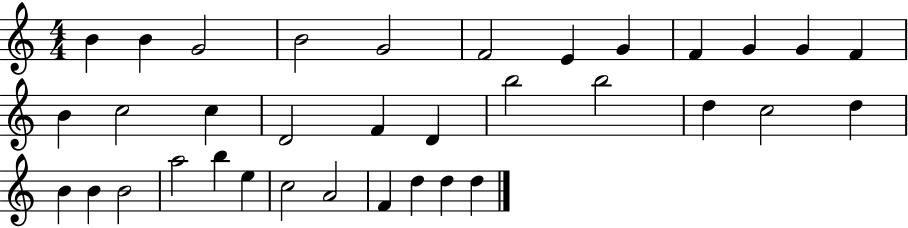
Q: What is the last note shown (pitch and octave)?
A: D5